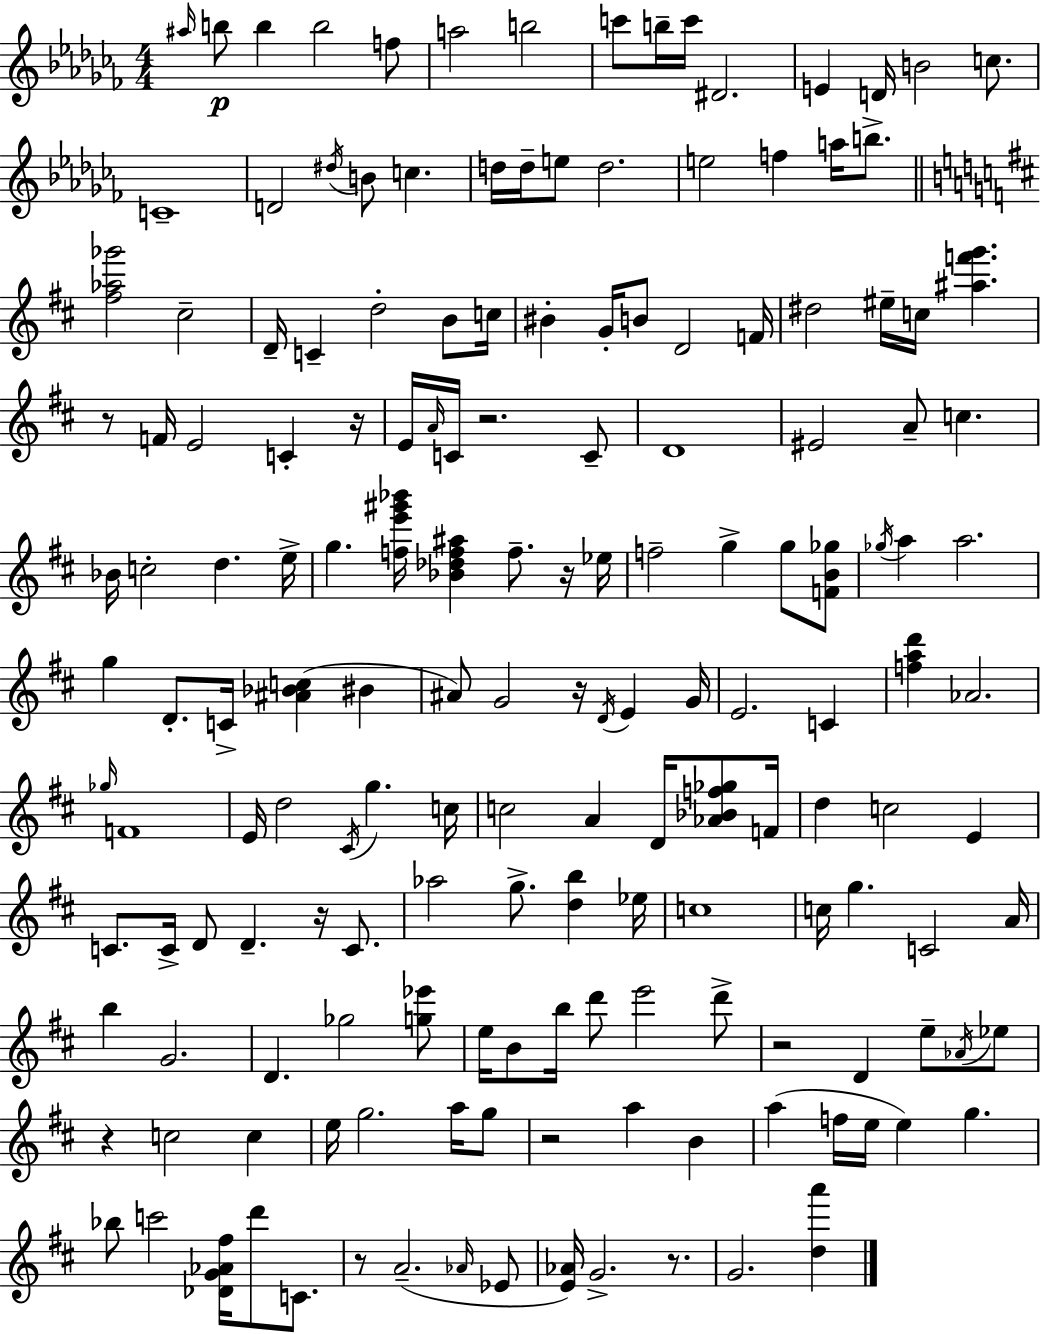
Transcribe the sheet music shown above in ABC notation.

X:1
T:
M:4/4
L:1/8
K:Abm
{^a/2} !p!=b =b2 =b4 =f | =a4 =b4 | =c' !tenuto!=b/2 =c'/2 ^D6 | =E2 =D/2 =B4 =c3/2 |
!tenuto!=C8 | =D4 {/^d/2} =B =c3 | =d/2 !tenuto!=d/2 =e =d6 | =e4 =f2 =a/2 !accent!=b3/2 ||
K:D
[f_a_g']4 !tenuto!c4 | !tenuto!D/2 !tenuto!=C2 .d4 B =c/2 | .^B2 .G/2 =B D4 =F/2 | ^d4 !tenuto!^e/2 =c/2 [^a=f'g']3 |
z =F/2 E4 .=C2 z/2 | E/2 {A/2} =C/2 z6 !tenuto!=C | D8 | ^E4 !tenuto!A =c3 |
_B/2 .=c4 d3 !accent!e/2 | g3 [=fe'^g'_b']/2 [_B_d=f^a]2 !tenuto!=f3/2 z/2 _e/2 | !tenuto!=f4 !accent!g2 g [=FB_g] | {/_g/2} a2 a6 |
g2 .D3/2 !accent!=C/2 ([^A_B=c]2 ^B2 | ^A) G4 z/2 {/D/2} E2 G/2 | E6 =C2 | [=fad']2 _A6 |
{_g/2} =F8 | E/2 d4 {/C/2} g3 =c/2 | =c4 A2 D/2 [_A_B=f_g] =F/2 | d2 =c4 E2 |
=C3/2 !accent!=C/2 D !tenuto!D3 z/2 =C3/2 | _a4 !accent!g3/2 [db]2 _e/2 | =c8 | =c/2 g3 =C4 A/2 |
b2 G6 | D3 _g4 [=g_e'] | e/2 B b/2 d' e'4 !accent!d' | z4 D2 !tenuto!e {/_A/2} _e |
z2 =c4 =c2 | e/2 g6 a/2 g | z4 a2 B2 | (a2 =f/2 e/2 e2) g3 |
_b =c'4 [_DG_Af]/2 =d' =C3/2 | z (!tenuto!A6 {_A/2} _E | [E_A]/2) !accent!G6 z3/2 | G6 [da']2 |]